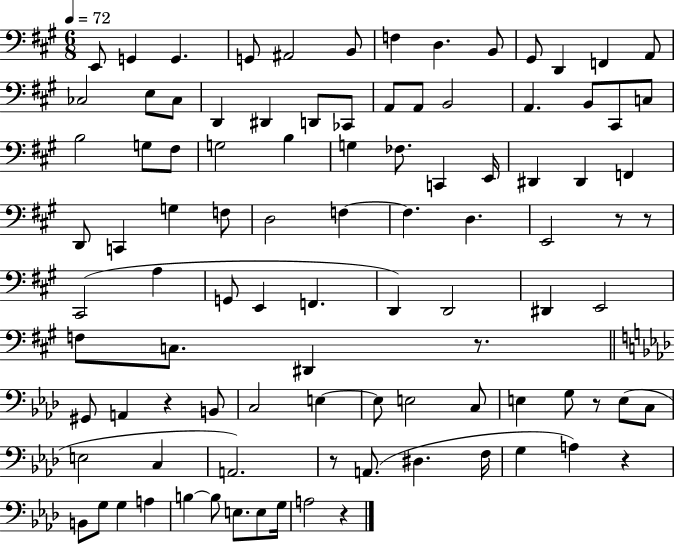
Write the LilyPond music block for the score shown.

{
  \clef bass
  \numericTimeSignature
  \time 6/8
  \key a \major
  \tempo 4 = 72
  e,8 g,4 g,4. | g,8 ais,2 b,8 | f4 d4. b,8 | gis,8 d,4 f,4 a,8 | \break ces2 e8 ces8 | d,4 dis,4 d,8 ces,8 | a,8 a,8 b,2 | a,4. b,8 cis,8 c8 | \break b2 g8 fis8 | g2 b4 | g4 fes8. c,4 e,16 | dis,4 dis,4 f,4 | \break d,8 c,4 g4 f8 | d2 f4~ | f4. d4. | e,2 r8 r8 | \break cis,2( a4 | g,8 e,4 f,4. | d,4) d,2 | dis,4 e,2 | \break f8 c8. dis,4 r8. | \bar "||" \break \key f \minor gis,8 a,4 r4 b,8 | c2 e4~ | e8 e2 c8 | e4 g8 r8 e8( c8 | \break e2 c4 | a,2.) | r8 a,8.( dis4. f16 | g4 a4) r4 | \break b,8 g8 g4 a4 | b4~ b8 e8. e8 g16 | a2 r4 | \bar "|."
}